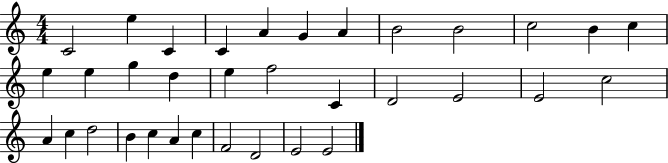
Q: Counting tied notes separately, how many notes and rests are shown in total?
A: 34